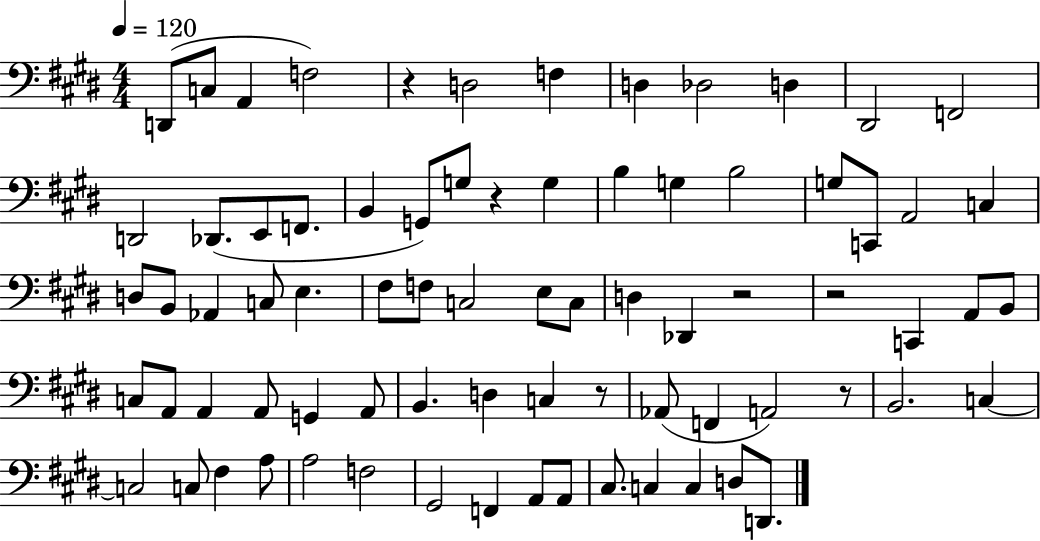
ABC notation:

X:1
T:
M:4/4
L:1/8
Q:1/4=120
K:E clef=bass
(=D,, =C, A,,2 =F,4) | z2 =D,4 =F,2 | =D,2 _D,4 =D,2 | D,,4 =F,,4 |
=D,,4 (_D,,3/2 E,, =F,,3/2 | B,,2 =G,,) =G, z2 =G,2 | B,2 =G,2 B,4 | =G, =C,, A,,4 =C,2 |
=D, B,, _A,,2 =C, E,3 | F, =F, =C,4 E, =C, | =D,2 _D,,2 z4 | z4 =C,,2 A,, B,, |
=C, A,, A,,2 A,, =G,,2 A,, | B,,3 =D,2 =C,2 z | (_A,, =F,,2 =A,,4) z | B,,6 =C,2- |
=C,4 =C, F,2 A, | A,4 =F,4 | G,,4 =F,,2 A,, A,, | C,3/2 =C,2 =C,2 =D, =D,,3/2 |]